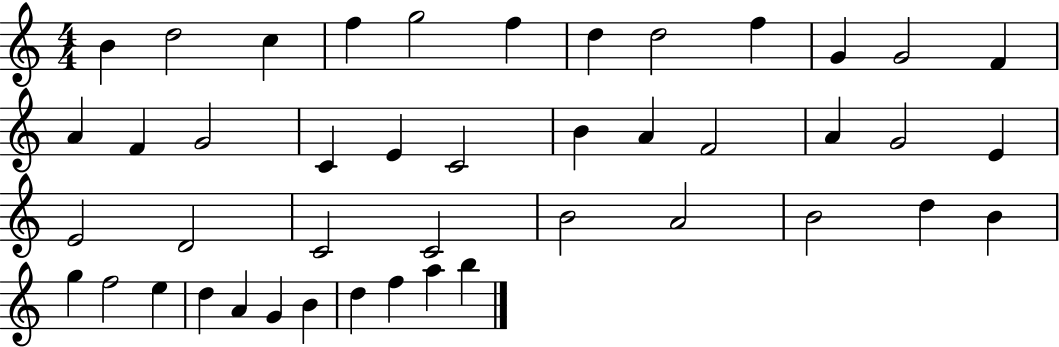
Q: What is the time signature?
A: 4/4